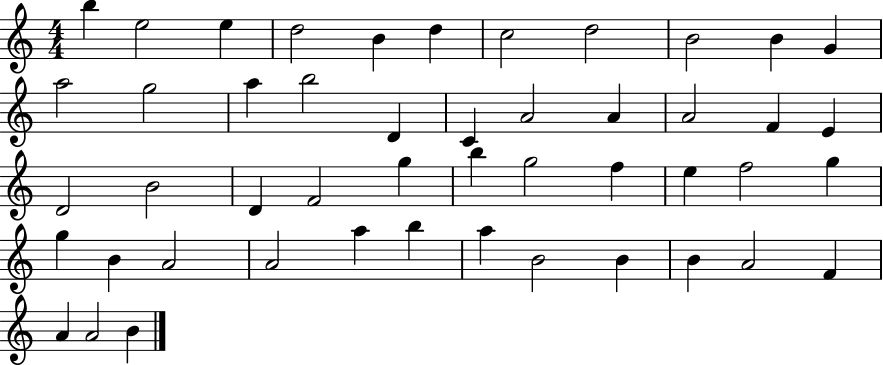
X:1
T:
M:4/4
L:1/8
K:C
b2 e4 e2 | d4 B2 d2 | c4 d4 | B4 B2 G2 |
a4 g4 | a2 b4 D2 | C2 A4 A2 | A4 F2 E2 |
D4 B4 | D2 F4 g2 | b2 g4 f2 | e2 f4 g2 |
g2 B2 A4 | A4 a2 b2 | a2 B4 B2 | B2 A4 F2 |
A2 A4 B2 |]